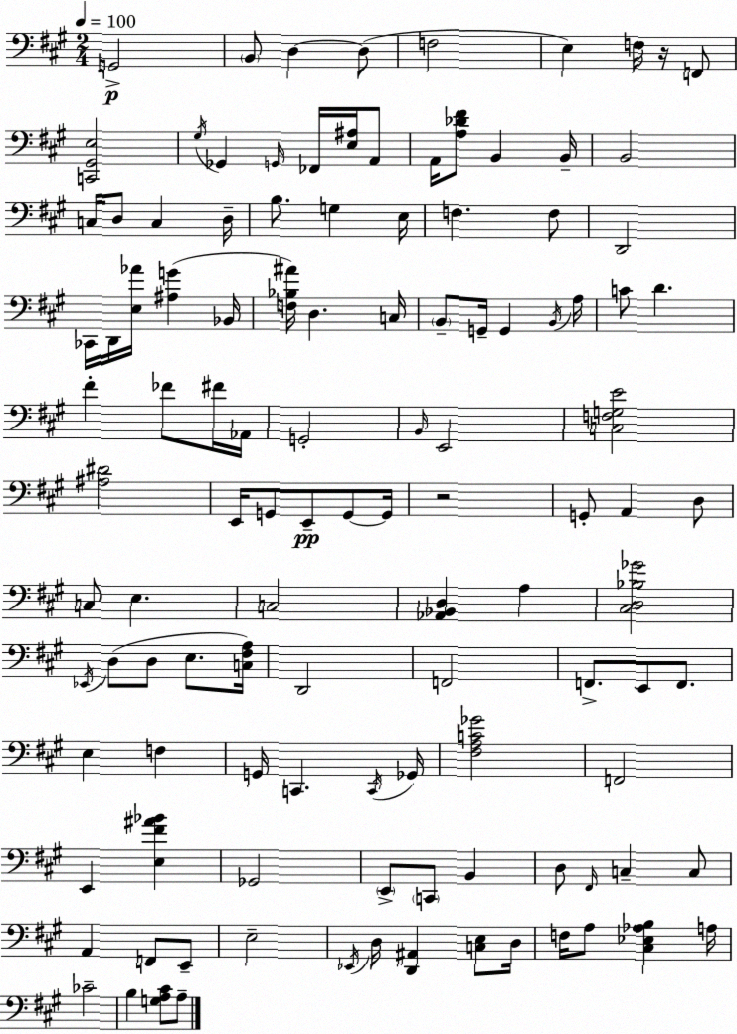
X:1
T:
M:2/4
L:1/8
Q:1/4=100
K:A clef=bass
!p!!accent!=G,,4 | B,, D,2- (D, | =F,4 | E,2) =F,/2 z/2 =F,, |
[=C,,G,,E,]4 | {/G,/2} _G,,2 {=G,,/2} _F,,/2 [E,^A,]/2 =A,, | A,,/2 [A,_DF] B,,2 !tenuto!B,,/2 | B,,4 |
=C,/2 D, =C,2 !tenuto!D,/2 | B,3/2 =G,2 E,/2 | =F,3 =F, | D,,4 |
_C,,/2 D,,/2 [E,_A]/2 ([^A,=G]2 _B,,/2 | [=F,_B,^A]/2) D,3 =C,/2 | !tenuto!B,, !tenuto!=G,,/2 =G,,2 {/B,,/2} A,/2 | =C D3 |
.F2 _F ^F/2 _A,,/2 | .=G,,4 | {B,,/2} E,,4 | [=C,=F,=G,E]4 |
[^A,^D]4 | E,,/2 =G,, !pp!!tenuto!E,, =G,,- =G,,/2 | z4 | .=G,, A,,2 D, |
=C, E,3 | =C,4 | [_A,,_B,,D,]2 =A,2 | [C,D,_B,_G]4 |
{/_E,,/2} (D, D, =E,3/2 [=C,F,A,]/2) | D,,4 | =F,,4 | !accent!=F,,3/2 E,, =F,,3/2 |
E,2 =F,2 | =G,,/2 =C,,3 {/=C,,/2} _G,,/2 | [F,A,=C_G]4 | =F,,4 |
E,,2 [E,F^A_B]2 | _G,,4 | !accent!E,, =C,, B,,2 | D, {F,,/2} !tenuto!=C,2 =C, |
A,,2 =F,, !tenuto!E,, | !tenuto!E,4 | {/_E,,/2} D,/2 [D,,^A,,]2 [=C,=E,] D,/2 | =F,/2 A, [C,_E,_A,B,]2 =A,/2 |
!tenuto!_C4 | B,2 [=G,A,C] !tenuto!A, |]